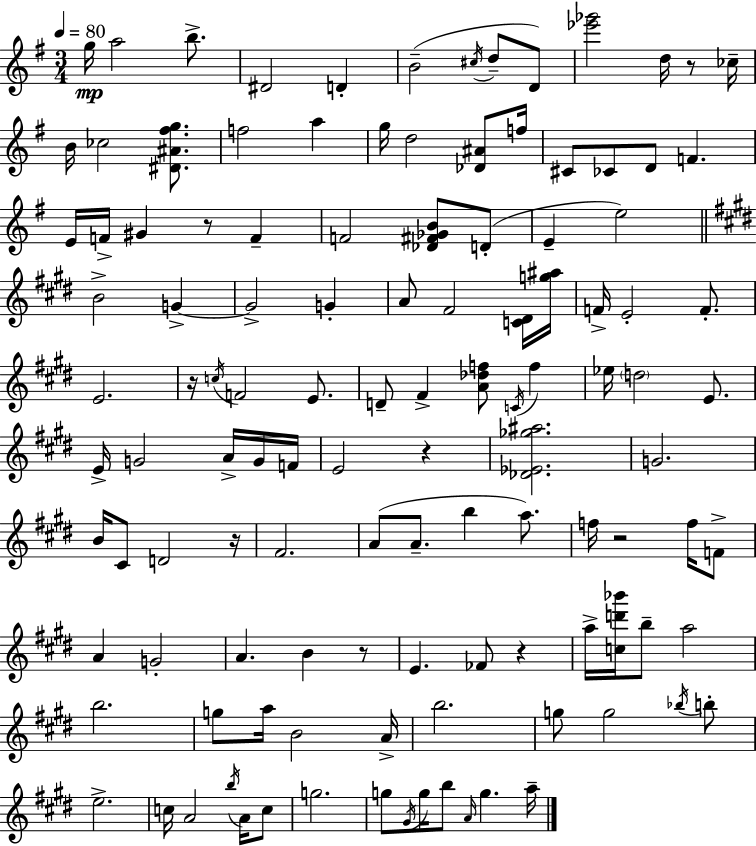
X:1
T:
M:3/4
L:1/8
Q:1/4=80
K:G
!mp!g/2 a4 !accent!b3/2 | ^D4 .=D2 | (!tenuto!B4 {/^c/2} !tenuto!d D) | [_e'_g']4 d/2 z !tenuto!_c/2 |
B/2 _c4 [^D^Afg]3/2 | =f4 a2 | g/2 d4 [_D^A] =f/2 | ^C _C D =F3 |
E/2 !accent!=F/2 ^G2 z !tenuto!=F2 | =F4 [_D^F_GB] (.=D | !tenuto!E2 e4) ||
K:E
!accent!B4 !accent!=G2- | !accent!=G4 .=G2 | A F4 [=CD]/2 [=g^a]/2 | !accent!=F/2 .E4 .=F3/2 |
E6 | z/2 {/=c/2} =F4 E3/2 | !tenuto!=D !accent!F2 [A_d=f] {/=C/2} =f2 | _e/2 =d4 =E3/2 |
!accent!E/2 =G4 !accent!A/2 =G/2 =F/2 | E4 z2 | [_D_E_g^a]6 | =G6 |
B/2 C =D4 z/2 | F6 | (A !tenuto!A3/2 b2 a3/2) | =f/2 z4 =f/2 !accent!=F |
A2 .=G4 | A3 B2 z | E3 _F z2 | !accent!a/2 [=c=d'_b']/2 !tenuto!=b a4 |
b6 | =g a/2 B4 !accent!A/2 | b6 | =g =g4 {/_b/2} .=b |
!accent!e6 | =c/2 A4 {/b/2} A/2 =c | =g6 | =g {/^G/2} =g/2 b {A/2} =g3 !tenuto!a/2 |]